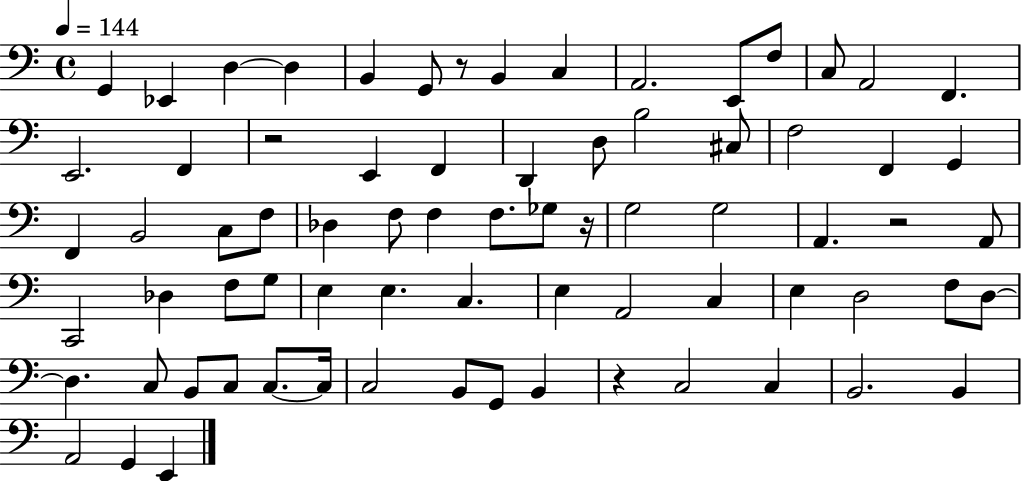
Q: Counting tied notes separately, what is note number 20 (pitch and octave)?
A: D3